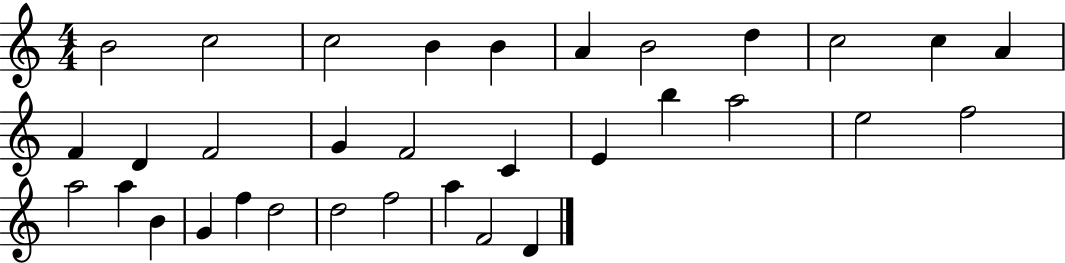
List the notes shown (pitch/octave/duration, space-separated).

B4/h C5/h C5/h B4/q B4/q A4/q B4/h D5/q C5/h C5/q A4/q F4/q D4/q F4/h G4/q F4/h C4/q E4/q B5/q A5/h E5/h F5/h A5/h A5/q B4/q G4/q F5/q D5/h D5/h F5/h A5/q F4/h D4/q